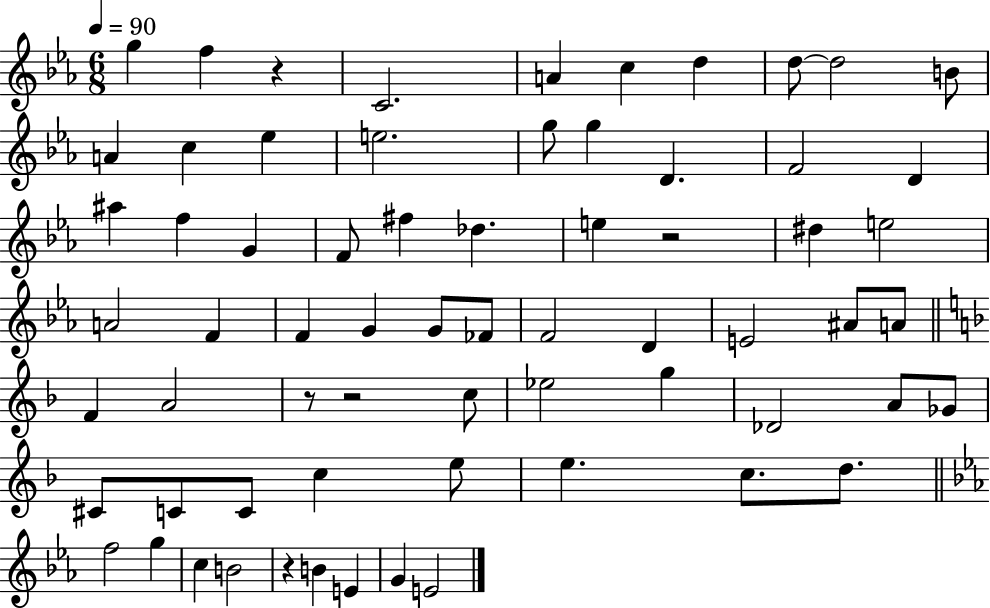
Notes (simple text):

G5/q F5/q R/q C4/h. A4/q C5/q D5/q D5/e D5/h B4/e A4/q C5/q Eb5/q E5/h. G5/e G5/q D4/q. F4/h D4/q A#5/q F5/q G4/q F4/e F#5/q Db5/q. E5/q R/h D#5/q E5/h A4/h F4/q F4/q G4/q G4/e Fb4/e F4/h D4/q E4/h A#4/e A4/e F4/q A4/h R/e R/h C5/e Eb5/h G5/q Db4/h A4/e Gb4/e C#4/e C4/e C4/e C5/q E5/e E5/q. C5/e. D5/e. F5/h G5/q C5/q B4/h R/q B4/q E4/q G4/q E4/h